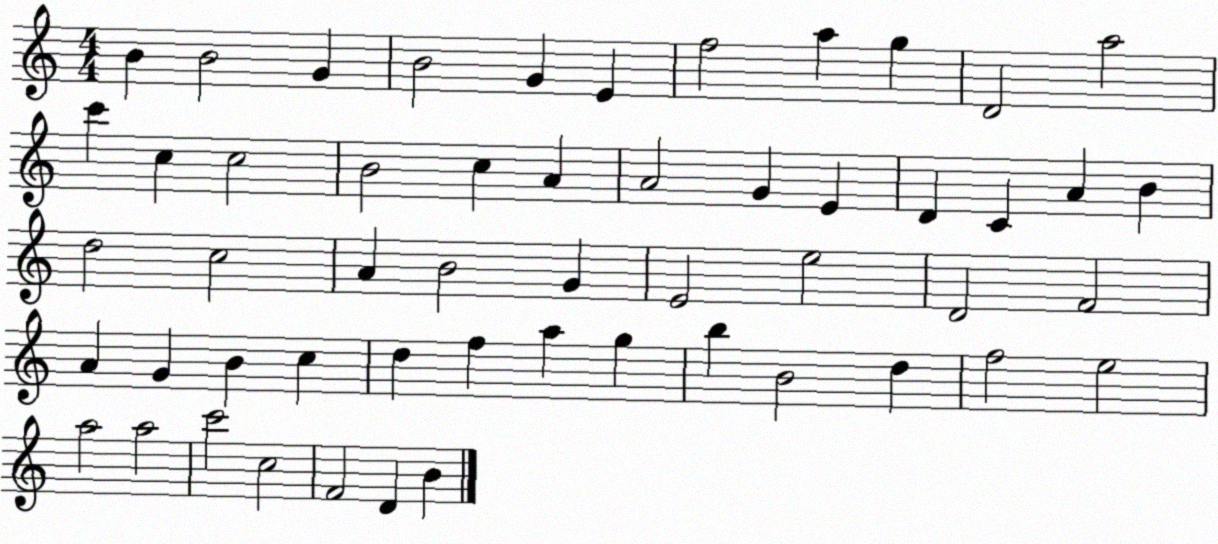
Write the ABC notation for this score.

X:1
T:
M:4/4
L:1/8
K:C
B2 B4 G2 | B4 G2 E2 | f4 a2 g2 | D4 a4 |
c'2 c2 c4 | B4 c2 A2 | A4 G2 E2 | D2 C2 A2 B2 |
d4 c4 | A2 B4 G2 | E4 e4 | D4 F4 |
A2 G2 B2 c2 | d2 f2 a2 g2 | b2 B4 d2 | f4 e4 |
a4 a4 | c'4 c4 | F4 D2 B2 |]